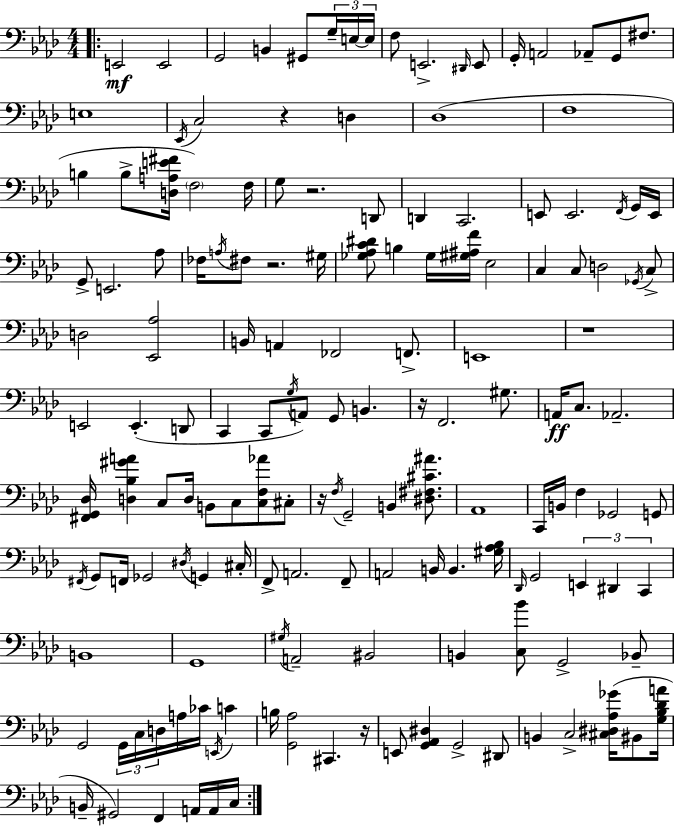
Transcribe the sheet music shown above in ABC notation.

X:1
T:
M:4/4
L:1/8
K:Ab clef=bass
|: !mf!=E,,4 =E,,4 | G,,4 =B,,2 ^G,, (3!tenuto!=G,/2 =E,/2- =E,/2 | F, !accent!=E,,6 {^D,,/2} =E,, | .G,,/2 =A,,4 !tenuto!_A,, G,, ^F,3/2 |
=E,8 | {/E,,/2} C,4 z2 =D,2 | (D,8 | F,8 |
=B,2 !accent!=B, [=D,=A,=E^F]/2 =F,4) =F,/2 | G, z6 =D,, | =D,,2 C,,6 | =E,, =E,,6 {/F,,/2} G,,/2 =E,,/2 |
!accent!G,, =E,,6 A, | _F,/2 {/=A,/2} ^F, z6 ^G,/2 | [_G,A,C^D] =B,2 _G,/2 [^G,^A,F]/2 E,4 | C,2 C, =D,4 {/_G,,/2} !accent!C, |
=D,4 [E,,A,]4 | =B,,/2 =A,,2 _F,,4 !accent!=F,,3/2 | =E,,8 | z8 |
=E,,4 (.=E,,3 =D,, | C,,2 C,, {/G,/2} =A,,) G,, =B,,3 | z/2 F,,6 ^G,3/2 | !ff!=A,,/2 C,3/2 !tenuto!_A,,6 |
[^F,,G,,D,]/2 [=D,B,^G=A]2 C, =D,/2 =B,, C, [C,=F,_A] .^C, | z/2 {/F,/2} !tenuto!G,,4 =B,,2 [^D,^F,^C^A]3/2 | A,,8 | C,,/2 =B,,/2 F,2 _G,,4 =G,, |
{/^F,,/2} G,, =F,,/2 _G,,4 {/^D,/2} =G,,2 .^C,/2 | !accent!F,, =A,,6 !tenuto!F,, | =A,,4 =B,,/2 =B,,3 [^G,_A,_B,]/2 | {D,,/2} G,,4 (3=E,,2 ^D,,2 C,,2 |
=B,,8 | G,,8 | {/^G,/2} !tenuto!=A,,4 ^B,,4 | =B,,2 [C,_B] !accent!G,,4 !tenuto!_B,, |
G,,4 (3G,,/2 C,/2 =D,/2 =A,/2 _C/2 {/=E,,/2} =C2 | =B,/2 [G,,A,]4 ^C,,3 z/2 | =E,, [G,,A,,^D,]2 !accent!G,,4 ^D,, | =B,,2 !accent!C,4 ([^C,^D,A,_G]/2 ^B,, [=G,_B,_D=A]/2 |
!tenuto!=B,,/2 ^G,,4) F,,2 =A,,/2 =A,,/2 C,/2 :|